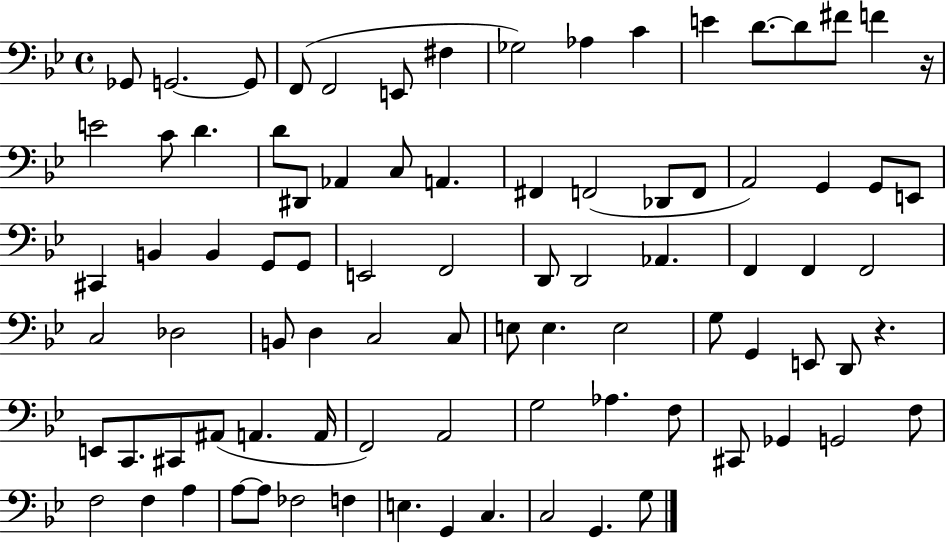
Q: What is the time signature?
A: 4/4